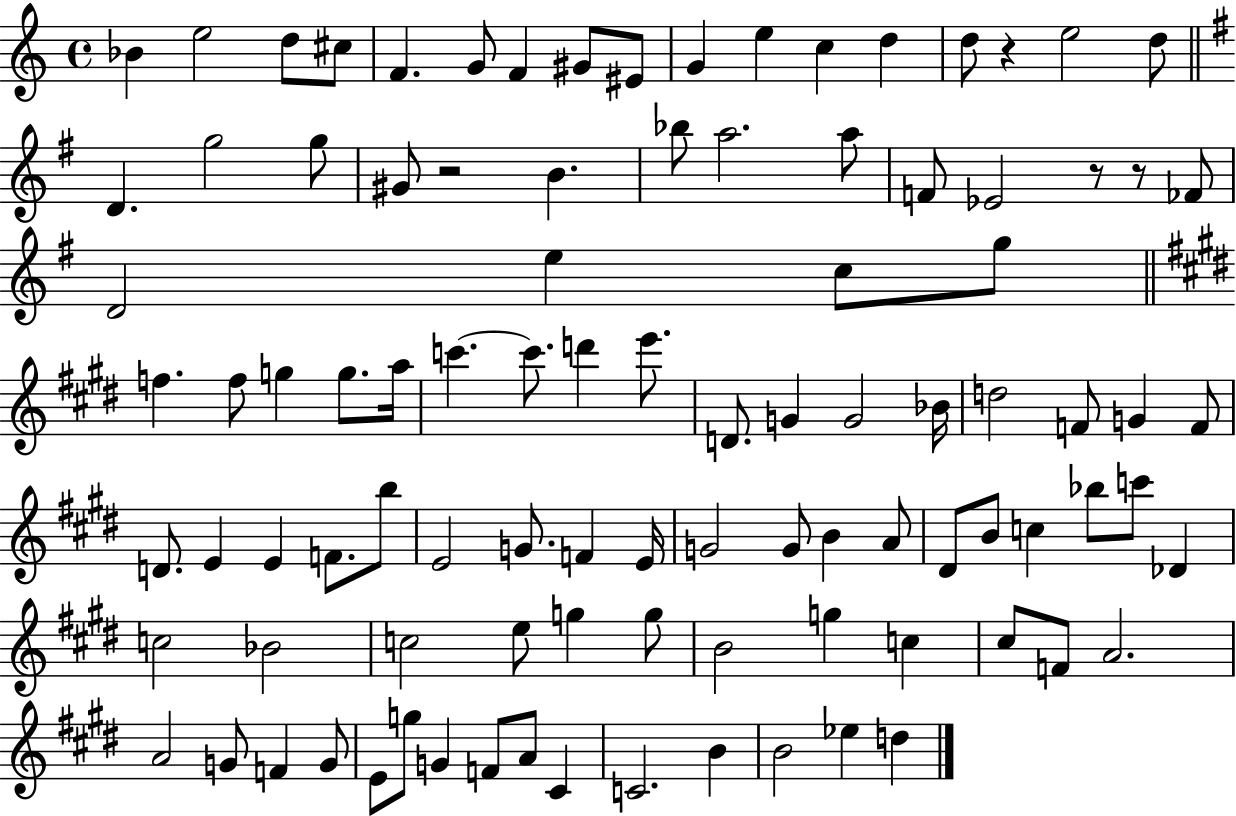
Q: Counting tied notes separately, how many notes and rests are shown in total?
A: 98